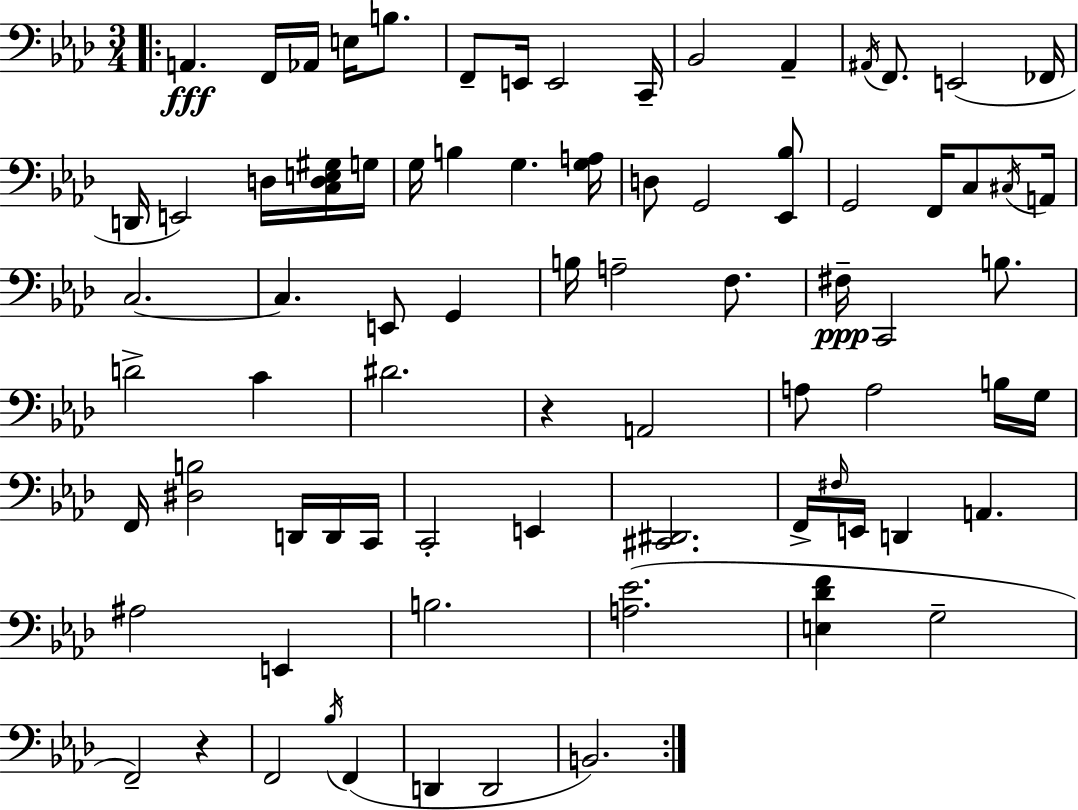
{
  \clef bass
  \numericTimeSignature
  \time 3/4
  \key f \minor
  \repeat volta 2 { \bar ".|:" a,4.\fff f,16 aes,16 e16 b8. | f,8-- e,16 e,2 c,16-- | bes,2 aes,4-- | \acciaccatura { ais,16 } f,8. e,2( fes,16 | \break d,16 e,2) d16 <c d e gis>16 g16 | g16 b4 g4. <g a>16 | d8 g,2 <ees, bes>8 | g,2 f,16 c8 \acciaccatura { cis16 } a,16 | \break c2.~ | c4. e,8 g,4 | b16 a2-- f8. | fis16--\ppp c,2 b8. | \break d'2-> c'4 | dis'2. | r4 a,2 | a8 a2 b16 g16 | \break f,16 <dis b>2 d,16 d,16 c,16 | c,2-. e,4 | <cis, dis,>2. | f,16-> \grace { fis16 } e,16 d,4 a,4. | \break ais2 e,4 | b2. | <a ees'>2.( | <e des' f'>4 g2-- | \break f,2--) r4 | f,2 \acciaccatura { bes16 } f,4( | d,4 d,2 | b,2.) | \break }
}